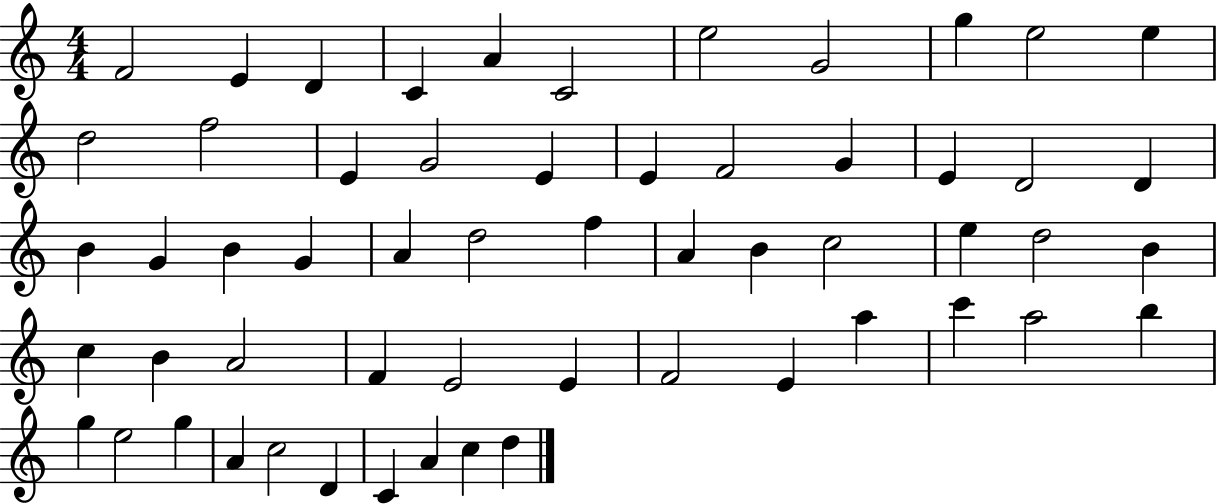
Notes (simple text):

F4/h E4/q D4/q C4/q A4/q C4/h E5/h G4/h G5/q E5/h E5/q D5/h F5/h E4/q G4/h E4/q E4/q F4/h G4/q E4/q D4/h D4/q B4/q G4/q B4/q G4/q A4/q D5/h F5/q A4/q B4/q C5/h E5/q D5/h B4/q C5/q B4/q A4/h F4/q E4/h E4/q F4/h E4/q A5/q C6/q A5/h B5/q G5/q E5/h G5/q A4/q C5/h D4/q C4/q A4/q C5/q D5/q